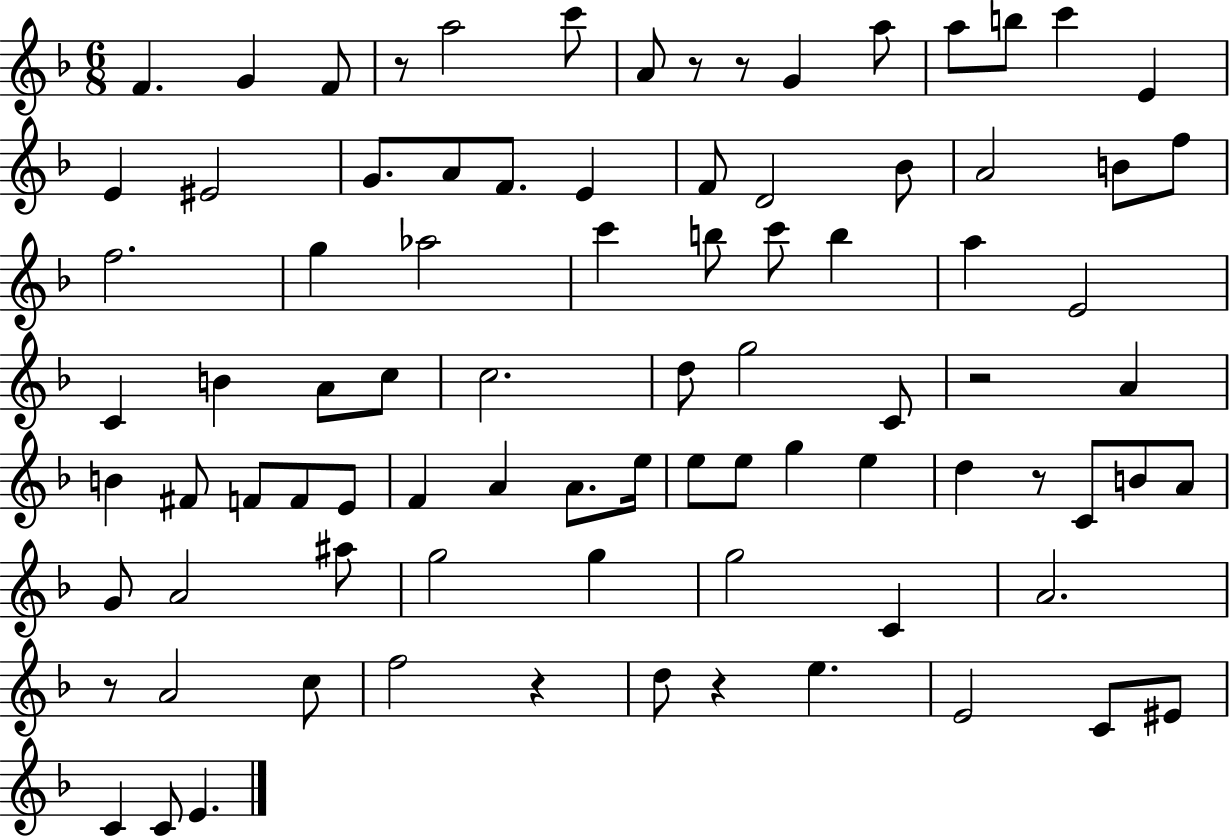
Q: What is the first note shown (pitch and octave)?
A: F4